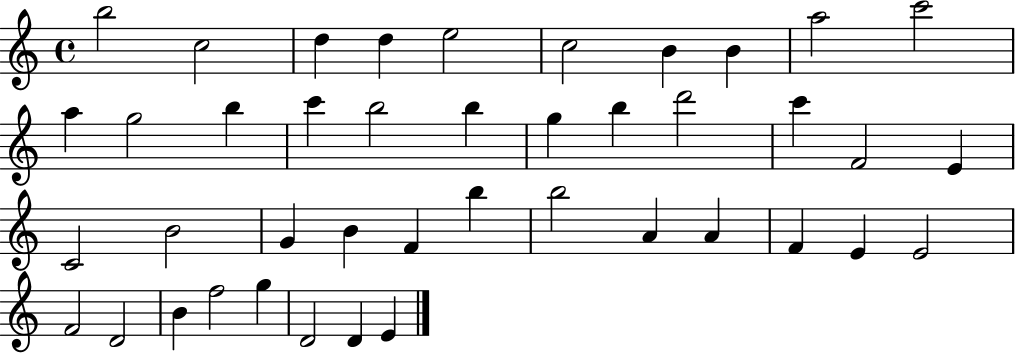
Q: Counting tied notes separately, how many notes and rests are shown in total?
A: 42